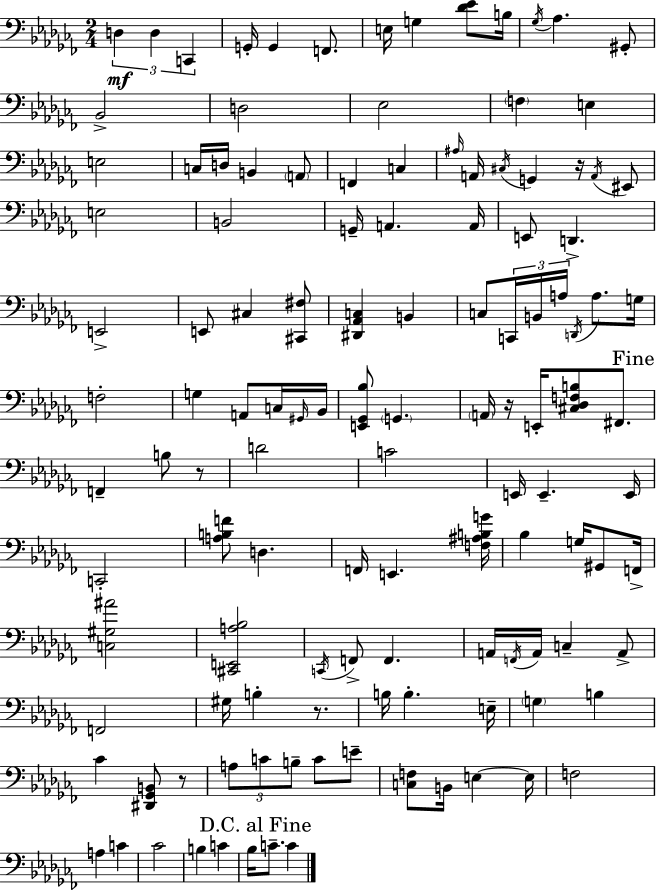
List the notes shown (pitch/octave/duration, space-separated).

3(D3/q D3/q C2/q) G2/s G2/q F2/e. E3/s G3/q [Db4,Eb4]/e B3/s {Gb3/s} Ab3/q. G#2/e Bb2/h D3/h Eb3/h F3/q E3/q E3/h C3/s D3/s B2/q A2/e F2/q C3/q {A#3/s} A2/s {C#3/s} G2/q R/s {A2/s} E#2/e E3/h B2/h G2/s A2/q. A2/s E2/e D2/q. E2/h E2/e C#3/q [C#2,F#3]/e [D#2,Ab2,C3]/q B2/q C3/e 3(C2/s B2/s A3/s) {D2/s} A3/e. G3/s F3/h G3/q A2/e C3/s {G#2/s} Bb2/s [E2,Gb2,Bb3]/e G2/q. A2/s R/s E2/s [C#3,Db3,F3,B3]/e F#2/e. F2/q B3/e R/e D4/h C4/h E2/s E2/q. E2/s C2/h [A3,B3,F4]/e D3/q. F2/s E2/q. [F3,A#3,B3,G4]/s Bb3/q G3/s G#2/e F2/s [C3,G#3,A#4]/h [C#2,E2,A3,Bb3]/h {C2/s} F2/e F2/q. A2/s {F2/s} A2/s C3/q A2/e F2/h G#3/s B3/q R/e. B3/s B3/q. E3/s G3/q B3/q Cb4/q [D#2,Gb2,B2]/e R/e 3(A3/e C4/e B3/e) C4/e E4/e [C3,F3]/e B2/s E3/q E3/s F3/h A3/q C4/q Cb4/h B3/q C4/q Bb3/s C4/e. C4/q